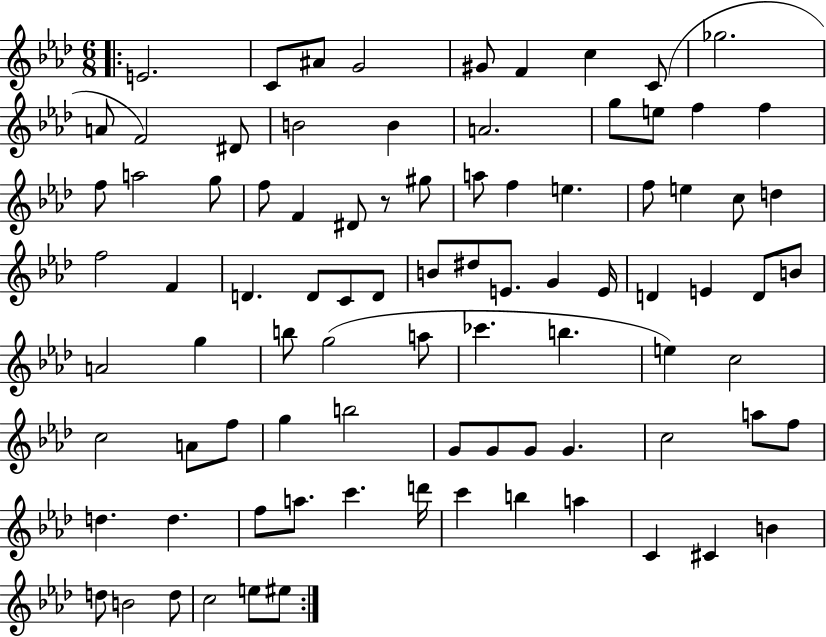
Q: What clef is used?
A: treble